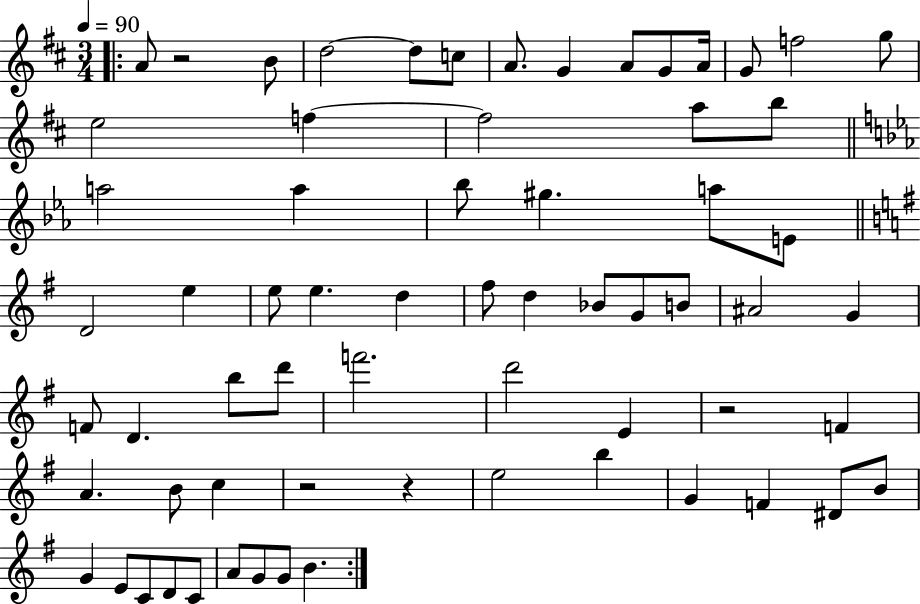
{
  \clef treble
  \numericTimeSignature
  \time 3/4
  \key d \major
  \tempo 4 = 90
  \repeat volta 2 { \bar ".|:" a'8 r2 b'8 | d''2~ d''8 c''8 | a'8. g'4 a'8 g'8 a'16 | g'8 f''2 g''8 | \break e''2 f''4~ | f''2 a''8 b''8 | \bar "||" \break \key ees \major a''2 a''4 | bes''8 gis''4. a''8 e'8 | \bar "||" \break \key g \major d'2 e''4 | e''8 e''4. d''4 | fis''8 d''4 bes'8 g'8 b'8 | ais'2 g'4 | \break f'8 d'4. b''8 d'''8 | f'''2. | d'''2 e'4 | r2 f'4 | \break a'4. b'8 c''4 | r2 r4 | e''2 b''4 | g'4 f'4 dis'8 b'8 | \break g'4 e'8 c'8 d'8 c'8 | a'8 g'8 g'8 b'4. | }
}